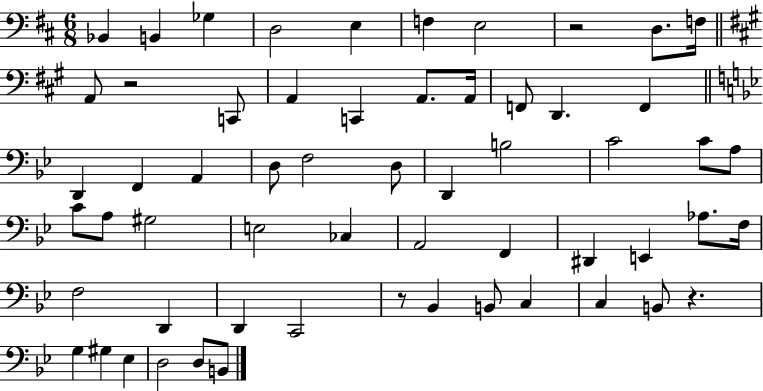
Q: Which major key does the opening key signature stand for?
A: D major